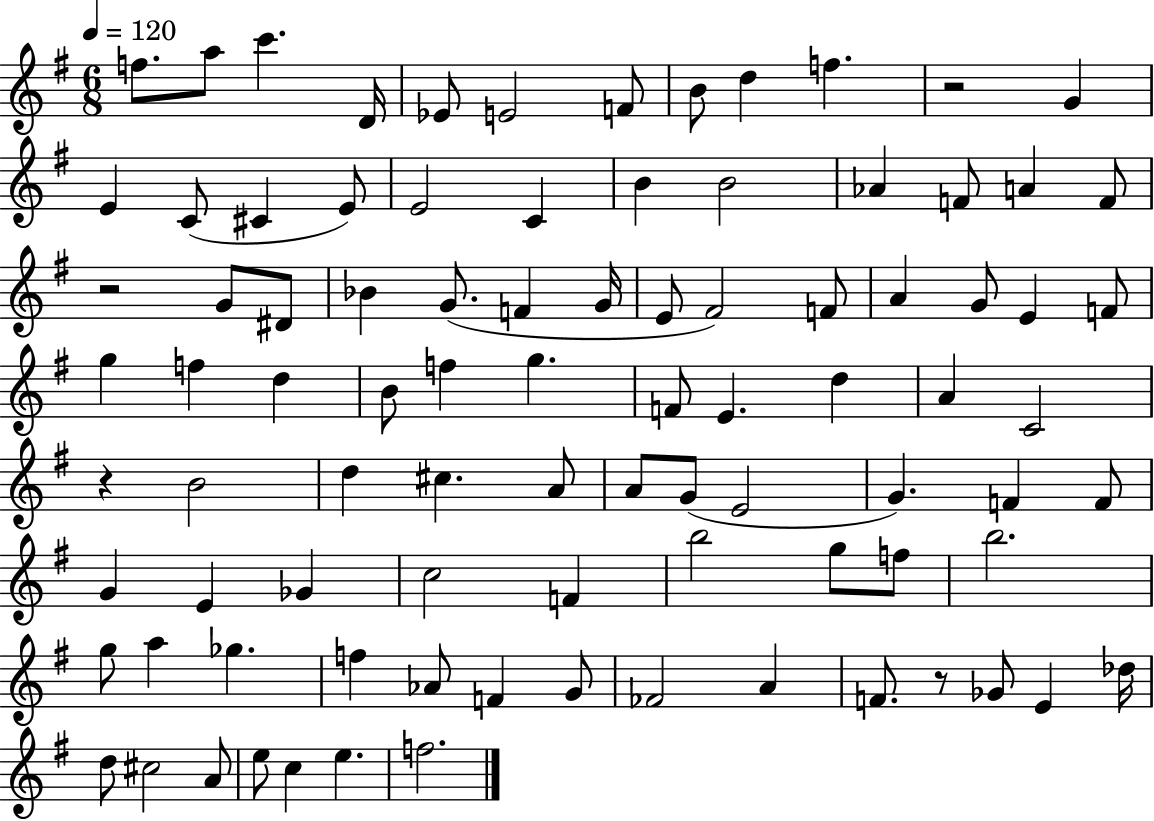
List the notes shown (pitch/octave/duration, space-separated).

F5/e. A5/e C6/q. D4/s Eb4/e E4/h F4/e B4/e D5/q F5/q. R/h G4/q E4/q C4/e C#4/q E4/e E4/h C4/q B4/q B4/h Ab4/q F4/e A4/q F4/e R/h G4/e D#4/e Bb4/q G4/e. F4/q G4/s E4/e F#4/h F4/e A4/q G4/e E4/q F4/e G5/q F5/q D5/q B4/e F5/q G5/q. F4/e E4/q. D5/q A4/q C4/h R/q B4/h D5/q C#5/q. A4/e A4/e G4/e E4/h G4/q. F4/q F4/e G4/q E4/q Gb4/q C5/h F4/q B5/h G5/e F5/e B5/h. G5/e A5/q Gb5/q. F5/q Ab4/e F4/q G4/e Fb4/h A4/q F4/e. R/e Gb4/e E4/q Db5/s D5/e C#5/h A4/e E5/e C5/q E5/q. F5/h.